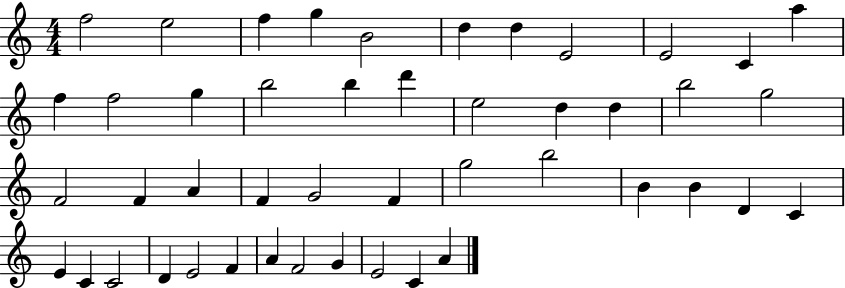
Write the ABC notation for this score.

X:1
T:
M:4/4
L:1/8
K:C
f4 e4 | f2 g2 B4 | d2 d2 E4 | E4 C2 a2 |
f2 f4 g2 | b4 b2 d'2 | e4 d2 d2 | b4 g4 |
F4 F2 A2 | F2 G4 F2 | g4 b4 | B2 B2 D2 C2 |
E2 C2 C4 | D2 E4 F2 | A2 F4 G2 | E4 C2 A2 |]